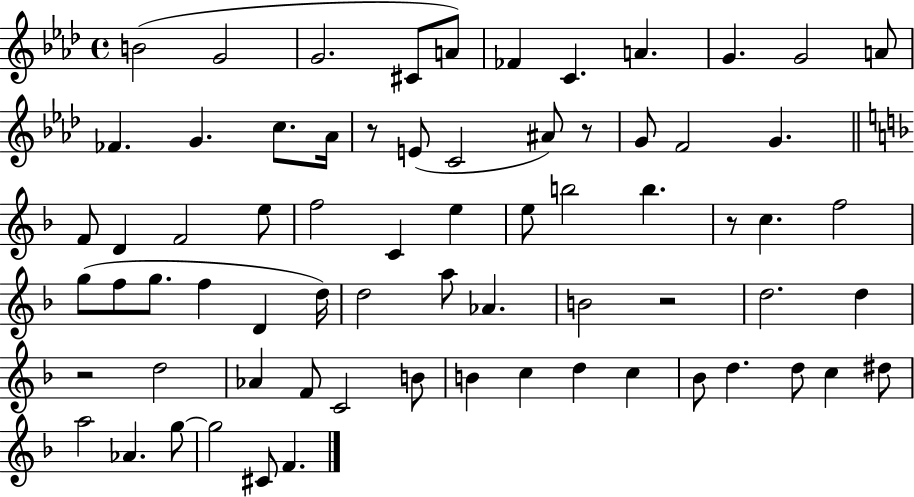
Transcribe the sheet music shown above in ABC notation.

X:1
T:
M:C
L:1/8
K:Ab
(=B4 G4 | G6 ^C =A) | _F2 C3 =A3 | G3 G4 =A |
_F3 G3 c3/2 A/2 | z (=E C4 ^A) z | G F4 G3 ||
K:Dm
F D2 F4 e | f4 C2 e2 | e =b4 =b3 | z c3 f4 |
(g f g3/2 f2 D2 d/2) | d4 a _A3 | =B4 z4 | d6 d2 |
z4 d4 | _A2 F C4 =B | =B2 c2 d2 c2 | B d3 d c2 ^d |
a4 _A3 g- | g4 ^C F3 |]